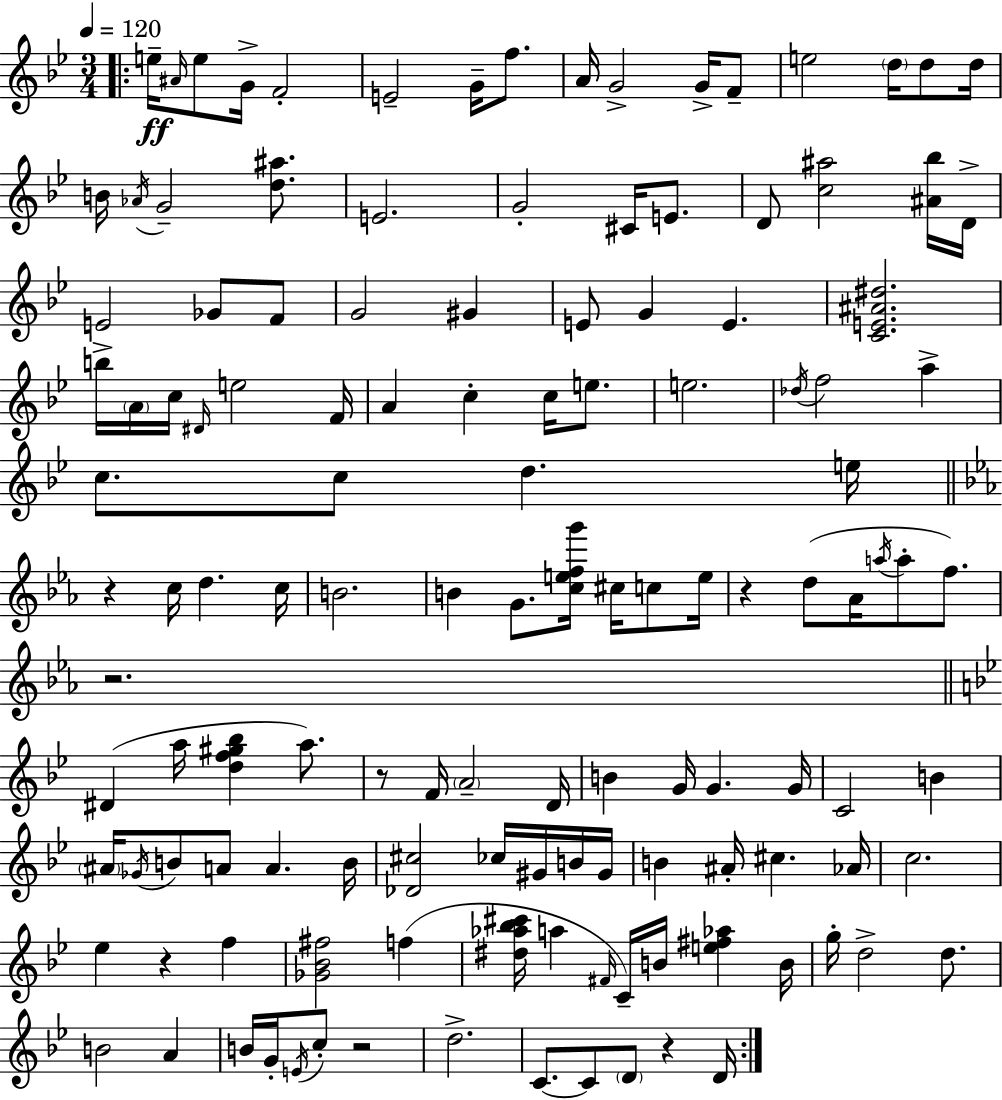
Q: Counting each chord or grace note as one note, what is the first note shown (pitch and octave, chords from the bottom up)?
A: E5